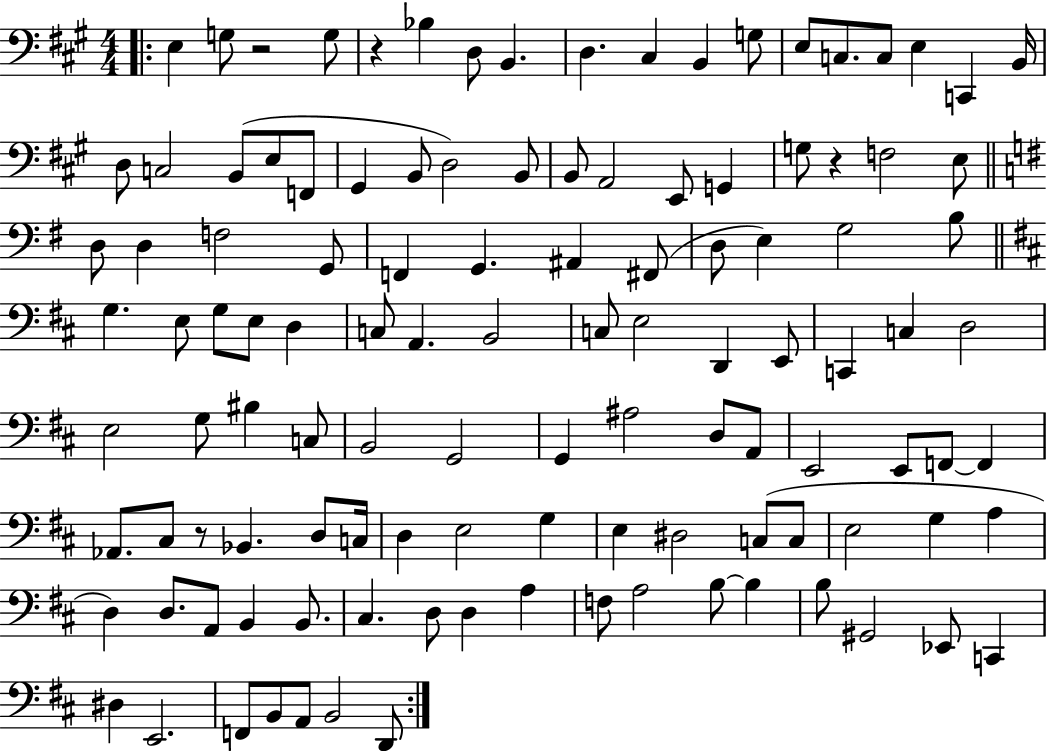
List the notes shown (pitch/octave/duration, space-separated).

E3/q G3/e R/h G3/e R/q Bb3/q D3/e B2/q. D3/q. C#3/q B2/q G3/e E3/e C3/e. C3/e E3/q C2/q B2/s D3/e C3/h B2/e E3/e F2/e G#2/q B2/e D3/h B2/e B2/e A2/h E2/e G2/q G3/e R/q F3/h E3/e D3/e D3/q F3/h G2/e F2/q G2/q. A#2/q F#2/e D3/e E3/q G3/h B3/e G3/q. E3/e G3/e E3/e D3/q C3/e A2/q. B2/h C3/e E3/h D2/q E2/e C2/q C3/q D3/h E3/h G3/e B#3/q C3/e B2/h G2/h G2/q A#3/h D3/e A2/e E2/h E2/e F2/e F2/q Ab2/e. C#3/e R/e Bb2/q. D3/e C3/s D3/q E3/h G3/q E3/q D#3/h C3/e C3/e E3/h G3/q A3/q D3/q D3/e. A2/e B2/q B2/e. C#3/q. D3/e D3/q A3/q F3/e A3/h B3/e B3/q B3/e G#2/h Eb2/e C2/q D#3/q E2/h. F2/e B2/e A2/e B2/h D2/e